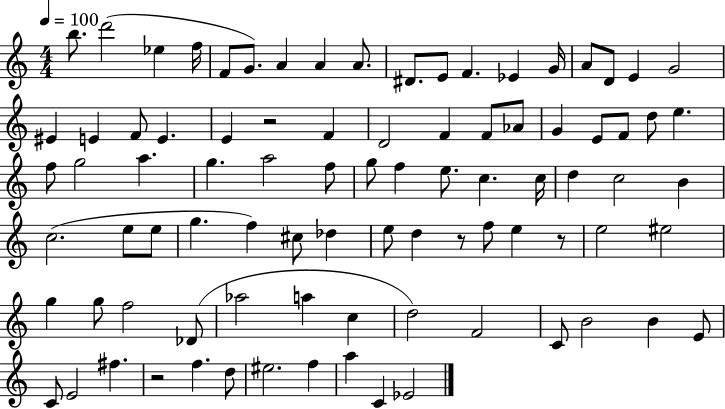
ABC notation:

X:1
T:
M:4/4
L:1/8
Q:1/4=100
K:C
b3/2 (d'4 _e2 f/2 | F G3/2) A2 A2 A3/2 | ^D3/2 E F3 _E2 G/2 | A D E2 G4 |
^E2 =E2 F =E3 | E2 z4 F2 | D4 F2 F _A | G2 E F d e3 |
f g4 a3 | g3 a4 f | g f2 e3/2 c3 c/2 | d2 c4 B2 |
(c6 e e | g3 f2) ^c _d2 | e d2 z f e2 z | e4 ^e4 |
g2 g f4 (_D | _a4 =a2 c2 | d4) F4 | C B4 B2 E |
C E4 ^f3 | z4 f3 d | ^e6 f2 | a2 C2 _E4 |]